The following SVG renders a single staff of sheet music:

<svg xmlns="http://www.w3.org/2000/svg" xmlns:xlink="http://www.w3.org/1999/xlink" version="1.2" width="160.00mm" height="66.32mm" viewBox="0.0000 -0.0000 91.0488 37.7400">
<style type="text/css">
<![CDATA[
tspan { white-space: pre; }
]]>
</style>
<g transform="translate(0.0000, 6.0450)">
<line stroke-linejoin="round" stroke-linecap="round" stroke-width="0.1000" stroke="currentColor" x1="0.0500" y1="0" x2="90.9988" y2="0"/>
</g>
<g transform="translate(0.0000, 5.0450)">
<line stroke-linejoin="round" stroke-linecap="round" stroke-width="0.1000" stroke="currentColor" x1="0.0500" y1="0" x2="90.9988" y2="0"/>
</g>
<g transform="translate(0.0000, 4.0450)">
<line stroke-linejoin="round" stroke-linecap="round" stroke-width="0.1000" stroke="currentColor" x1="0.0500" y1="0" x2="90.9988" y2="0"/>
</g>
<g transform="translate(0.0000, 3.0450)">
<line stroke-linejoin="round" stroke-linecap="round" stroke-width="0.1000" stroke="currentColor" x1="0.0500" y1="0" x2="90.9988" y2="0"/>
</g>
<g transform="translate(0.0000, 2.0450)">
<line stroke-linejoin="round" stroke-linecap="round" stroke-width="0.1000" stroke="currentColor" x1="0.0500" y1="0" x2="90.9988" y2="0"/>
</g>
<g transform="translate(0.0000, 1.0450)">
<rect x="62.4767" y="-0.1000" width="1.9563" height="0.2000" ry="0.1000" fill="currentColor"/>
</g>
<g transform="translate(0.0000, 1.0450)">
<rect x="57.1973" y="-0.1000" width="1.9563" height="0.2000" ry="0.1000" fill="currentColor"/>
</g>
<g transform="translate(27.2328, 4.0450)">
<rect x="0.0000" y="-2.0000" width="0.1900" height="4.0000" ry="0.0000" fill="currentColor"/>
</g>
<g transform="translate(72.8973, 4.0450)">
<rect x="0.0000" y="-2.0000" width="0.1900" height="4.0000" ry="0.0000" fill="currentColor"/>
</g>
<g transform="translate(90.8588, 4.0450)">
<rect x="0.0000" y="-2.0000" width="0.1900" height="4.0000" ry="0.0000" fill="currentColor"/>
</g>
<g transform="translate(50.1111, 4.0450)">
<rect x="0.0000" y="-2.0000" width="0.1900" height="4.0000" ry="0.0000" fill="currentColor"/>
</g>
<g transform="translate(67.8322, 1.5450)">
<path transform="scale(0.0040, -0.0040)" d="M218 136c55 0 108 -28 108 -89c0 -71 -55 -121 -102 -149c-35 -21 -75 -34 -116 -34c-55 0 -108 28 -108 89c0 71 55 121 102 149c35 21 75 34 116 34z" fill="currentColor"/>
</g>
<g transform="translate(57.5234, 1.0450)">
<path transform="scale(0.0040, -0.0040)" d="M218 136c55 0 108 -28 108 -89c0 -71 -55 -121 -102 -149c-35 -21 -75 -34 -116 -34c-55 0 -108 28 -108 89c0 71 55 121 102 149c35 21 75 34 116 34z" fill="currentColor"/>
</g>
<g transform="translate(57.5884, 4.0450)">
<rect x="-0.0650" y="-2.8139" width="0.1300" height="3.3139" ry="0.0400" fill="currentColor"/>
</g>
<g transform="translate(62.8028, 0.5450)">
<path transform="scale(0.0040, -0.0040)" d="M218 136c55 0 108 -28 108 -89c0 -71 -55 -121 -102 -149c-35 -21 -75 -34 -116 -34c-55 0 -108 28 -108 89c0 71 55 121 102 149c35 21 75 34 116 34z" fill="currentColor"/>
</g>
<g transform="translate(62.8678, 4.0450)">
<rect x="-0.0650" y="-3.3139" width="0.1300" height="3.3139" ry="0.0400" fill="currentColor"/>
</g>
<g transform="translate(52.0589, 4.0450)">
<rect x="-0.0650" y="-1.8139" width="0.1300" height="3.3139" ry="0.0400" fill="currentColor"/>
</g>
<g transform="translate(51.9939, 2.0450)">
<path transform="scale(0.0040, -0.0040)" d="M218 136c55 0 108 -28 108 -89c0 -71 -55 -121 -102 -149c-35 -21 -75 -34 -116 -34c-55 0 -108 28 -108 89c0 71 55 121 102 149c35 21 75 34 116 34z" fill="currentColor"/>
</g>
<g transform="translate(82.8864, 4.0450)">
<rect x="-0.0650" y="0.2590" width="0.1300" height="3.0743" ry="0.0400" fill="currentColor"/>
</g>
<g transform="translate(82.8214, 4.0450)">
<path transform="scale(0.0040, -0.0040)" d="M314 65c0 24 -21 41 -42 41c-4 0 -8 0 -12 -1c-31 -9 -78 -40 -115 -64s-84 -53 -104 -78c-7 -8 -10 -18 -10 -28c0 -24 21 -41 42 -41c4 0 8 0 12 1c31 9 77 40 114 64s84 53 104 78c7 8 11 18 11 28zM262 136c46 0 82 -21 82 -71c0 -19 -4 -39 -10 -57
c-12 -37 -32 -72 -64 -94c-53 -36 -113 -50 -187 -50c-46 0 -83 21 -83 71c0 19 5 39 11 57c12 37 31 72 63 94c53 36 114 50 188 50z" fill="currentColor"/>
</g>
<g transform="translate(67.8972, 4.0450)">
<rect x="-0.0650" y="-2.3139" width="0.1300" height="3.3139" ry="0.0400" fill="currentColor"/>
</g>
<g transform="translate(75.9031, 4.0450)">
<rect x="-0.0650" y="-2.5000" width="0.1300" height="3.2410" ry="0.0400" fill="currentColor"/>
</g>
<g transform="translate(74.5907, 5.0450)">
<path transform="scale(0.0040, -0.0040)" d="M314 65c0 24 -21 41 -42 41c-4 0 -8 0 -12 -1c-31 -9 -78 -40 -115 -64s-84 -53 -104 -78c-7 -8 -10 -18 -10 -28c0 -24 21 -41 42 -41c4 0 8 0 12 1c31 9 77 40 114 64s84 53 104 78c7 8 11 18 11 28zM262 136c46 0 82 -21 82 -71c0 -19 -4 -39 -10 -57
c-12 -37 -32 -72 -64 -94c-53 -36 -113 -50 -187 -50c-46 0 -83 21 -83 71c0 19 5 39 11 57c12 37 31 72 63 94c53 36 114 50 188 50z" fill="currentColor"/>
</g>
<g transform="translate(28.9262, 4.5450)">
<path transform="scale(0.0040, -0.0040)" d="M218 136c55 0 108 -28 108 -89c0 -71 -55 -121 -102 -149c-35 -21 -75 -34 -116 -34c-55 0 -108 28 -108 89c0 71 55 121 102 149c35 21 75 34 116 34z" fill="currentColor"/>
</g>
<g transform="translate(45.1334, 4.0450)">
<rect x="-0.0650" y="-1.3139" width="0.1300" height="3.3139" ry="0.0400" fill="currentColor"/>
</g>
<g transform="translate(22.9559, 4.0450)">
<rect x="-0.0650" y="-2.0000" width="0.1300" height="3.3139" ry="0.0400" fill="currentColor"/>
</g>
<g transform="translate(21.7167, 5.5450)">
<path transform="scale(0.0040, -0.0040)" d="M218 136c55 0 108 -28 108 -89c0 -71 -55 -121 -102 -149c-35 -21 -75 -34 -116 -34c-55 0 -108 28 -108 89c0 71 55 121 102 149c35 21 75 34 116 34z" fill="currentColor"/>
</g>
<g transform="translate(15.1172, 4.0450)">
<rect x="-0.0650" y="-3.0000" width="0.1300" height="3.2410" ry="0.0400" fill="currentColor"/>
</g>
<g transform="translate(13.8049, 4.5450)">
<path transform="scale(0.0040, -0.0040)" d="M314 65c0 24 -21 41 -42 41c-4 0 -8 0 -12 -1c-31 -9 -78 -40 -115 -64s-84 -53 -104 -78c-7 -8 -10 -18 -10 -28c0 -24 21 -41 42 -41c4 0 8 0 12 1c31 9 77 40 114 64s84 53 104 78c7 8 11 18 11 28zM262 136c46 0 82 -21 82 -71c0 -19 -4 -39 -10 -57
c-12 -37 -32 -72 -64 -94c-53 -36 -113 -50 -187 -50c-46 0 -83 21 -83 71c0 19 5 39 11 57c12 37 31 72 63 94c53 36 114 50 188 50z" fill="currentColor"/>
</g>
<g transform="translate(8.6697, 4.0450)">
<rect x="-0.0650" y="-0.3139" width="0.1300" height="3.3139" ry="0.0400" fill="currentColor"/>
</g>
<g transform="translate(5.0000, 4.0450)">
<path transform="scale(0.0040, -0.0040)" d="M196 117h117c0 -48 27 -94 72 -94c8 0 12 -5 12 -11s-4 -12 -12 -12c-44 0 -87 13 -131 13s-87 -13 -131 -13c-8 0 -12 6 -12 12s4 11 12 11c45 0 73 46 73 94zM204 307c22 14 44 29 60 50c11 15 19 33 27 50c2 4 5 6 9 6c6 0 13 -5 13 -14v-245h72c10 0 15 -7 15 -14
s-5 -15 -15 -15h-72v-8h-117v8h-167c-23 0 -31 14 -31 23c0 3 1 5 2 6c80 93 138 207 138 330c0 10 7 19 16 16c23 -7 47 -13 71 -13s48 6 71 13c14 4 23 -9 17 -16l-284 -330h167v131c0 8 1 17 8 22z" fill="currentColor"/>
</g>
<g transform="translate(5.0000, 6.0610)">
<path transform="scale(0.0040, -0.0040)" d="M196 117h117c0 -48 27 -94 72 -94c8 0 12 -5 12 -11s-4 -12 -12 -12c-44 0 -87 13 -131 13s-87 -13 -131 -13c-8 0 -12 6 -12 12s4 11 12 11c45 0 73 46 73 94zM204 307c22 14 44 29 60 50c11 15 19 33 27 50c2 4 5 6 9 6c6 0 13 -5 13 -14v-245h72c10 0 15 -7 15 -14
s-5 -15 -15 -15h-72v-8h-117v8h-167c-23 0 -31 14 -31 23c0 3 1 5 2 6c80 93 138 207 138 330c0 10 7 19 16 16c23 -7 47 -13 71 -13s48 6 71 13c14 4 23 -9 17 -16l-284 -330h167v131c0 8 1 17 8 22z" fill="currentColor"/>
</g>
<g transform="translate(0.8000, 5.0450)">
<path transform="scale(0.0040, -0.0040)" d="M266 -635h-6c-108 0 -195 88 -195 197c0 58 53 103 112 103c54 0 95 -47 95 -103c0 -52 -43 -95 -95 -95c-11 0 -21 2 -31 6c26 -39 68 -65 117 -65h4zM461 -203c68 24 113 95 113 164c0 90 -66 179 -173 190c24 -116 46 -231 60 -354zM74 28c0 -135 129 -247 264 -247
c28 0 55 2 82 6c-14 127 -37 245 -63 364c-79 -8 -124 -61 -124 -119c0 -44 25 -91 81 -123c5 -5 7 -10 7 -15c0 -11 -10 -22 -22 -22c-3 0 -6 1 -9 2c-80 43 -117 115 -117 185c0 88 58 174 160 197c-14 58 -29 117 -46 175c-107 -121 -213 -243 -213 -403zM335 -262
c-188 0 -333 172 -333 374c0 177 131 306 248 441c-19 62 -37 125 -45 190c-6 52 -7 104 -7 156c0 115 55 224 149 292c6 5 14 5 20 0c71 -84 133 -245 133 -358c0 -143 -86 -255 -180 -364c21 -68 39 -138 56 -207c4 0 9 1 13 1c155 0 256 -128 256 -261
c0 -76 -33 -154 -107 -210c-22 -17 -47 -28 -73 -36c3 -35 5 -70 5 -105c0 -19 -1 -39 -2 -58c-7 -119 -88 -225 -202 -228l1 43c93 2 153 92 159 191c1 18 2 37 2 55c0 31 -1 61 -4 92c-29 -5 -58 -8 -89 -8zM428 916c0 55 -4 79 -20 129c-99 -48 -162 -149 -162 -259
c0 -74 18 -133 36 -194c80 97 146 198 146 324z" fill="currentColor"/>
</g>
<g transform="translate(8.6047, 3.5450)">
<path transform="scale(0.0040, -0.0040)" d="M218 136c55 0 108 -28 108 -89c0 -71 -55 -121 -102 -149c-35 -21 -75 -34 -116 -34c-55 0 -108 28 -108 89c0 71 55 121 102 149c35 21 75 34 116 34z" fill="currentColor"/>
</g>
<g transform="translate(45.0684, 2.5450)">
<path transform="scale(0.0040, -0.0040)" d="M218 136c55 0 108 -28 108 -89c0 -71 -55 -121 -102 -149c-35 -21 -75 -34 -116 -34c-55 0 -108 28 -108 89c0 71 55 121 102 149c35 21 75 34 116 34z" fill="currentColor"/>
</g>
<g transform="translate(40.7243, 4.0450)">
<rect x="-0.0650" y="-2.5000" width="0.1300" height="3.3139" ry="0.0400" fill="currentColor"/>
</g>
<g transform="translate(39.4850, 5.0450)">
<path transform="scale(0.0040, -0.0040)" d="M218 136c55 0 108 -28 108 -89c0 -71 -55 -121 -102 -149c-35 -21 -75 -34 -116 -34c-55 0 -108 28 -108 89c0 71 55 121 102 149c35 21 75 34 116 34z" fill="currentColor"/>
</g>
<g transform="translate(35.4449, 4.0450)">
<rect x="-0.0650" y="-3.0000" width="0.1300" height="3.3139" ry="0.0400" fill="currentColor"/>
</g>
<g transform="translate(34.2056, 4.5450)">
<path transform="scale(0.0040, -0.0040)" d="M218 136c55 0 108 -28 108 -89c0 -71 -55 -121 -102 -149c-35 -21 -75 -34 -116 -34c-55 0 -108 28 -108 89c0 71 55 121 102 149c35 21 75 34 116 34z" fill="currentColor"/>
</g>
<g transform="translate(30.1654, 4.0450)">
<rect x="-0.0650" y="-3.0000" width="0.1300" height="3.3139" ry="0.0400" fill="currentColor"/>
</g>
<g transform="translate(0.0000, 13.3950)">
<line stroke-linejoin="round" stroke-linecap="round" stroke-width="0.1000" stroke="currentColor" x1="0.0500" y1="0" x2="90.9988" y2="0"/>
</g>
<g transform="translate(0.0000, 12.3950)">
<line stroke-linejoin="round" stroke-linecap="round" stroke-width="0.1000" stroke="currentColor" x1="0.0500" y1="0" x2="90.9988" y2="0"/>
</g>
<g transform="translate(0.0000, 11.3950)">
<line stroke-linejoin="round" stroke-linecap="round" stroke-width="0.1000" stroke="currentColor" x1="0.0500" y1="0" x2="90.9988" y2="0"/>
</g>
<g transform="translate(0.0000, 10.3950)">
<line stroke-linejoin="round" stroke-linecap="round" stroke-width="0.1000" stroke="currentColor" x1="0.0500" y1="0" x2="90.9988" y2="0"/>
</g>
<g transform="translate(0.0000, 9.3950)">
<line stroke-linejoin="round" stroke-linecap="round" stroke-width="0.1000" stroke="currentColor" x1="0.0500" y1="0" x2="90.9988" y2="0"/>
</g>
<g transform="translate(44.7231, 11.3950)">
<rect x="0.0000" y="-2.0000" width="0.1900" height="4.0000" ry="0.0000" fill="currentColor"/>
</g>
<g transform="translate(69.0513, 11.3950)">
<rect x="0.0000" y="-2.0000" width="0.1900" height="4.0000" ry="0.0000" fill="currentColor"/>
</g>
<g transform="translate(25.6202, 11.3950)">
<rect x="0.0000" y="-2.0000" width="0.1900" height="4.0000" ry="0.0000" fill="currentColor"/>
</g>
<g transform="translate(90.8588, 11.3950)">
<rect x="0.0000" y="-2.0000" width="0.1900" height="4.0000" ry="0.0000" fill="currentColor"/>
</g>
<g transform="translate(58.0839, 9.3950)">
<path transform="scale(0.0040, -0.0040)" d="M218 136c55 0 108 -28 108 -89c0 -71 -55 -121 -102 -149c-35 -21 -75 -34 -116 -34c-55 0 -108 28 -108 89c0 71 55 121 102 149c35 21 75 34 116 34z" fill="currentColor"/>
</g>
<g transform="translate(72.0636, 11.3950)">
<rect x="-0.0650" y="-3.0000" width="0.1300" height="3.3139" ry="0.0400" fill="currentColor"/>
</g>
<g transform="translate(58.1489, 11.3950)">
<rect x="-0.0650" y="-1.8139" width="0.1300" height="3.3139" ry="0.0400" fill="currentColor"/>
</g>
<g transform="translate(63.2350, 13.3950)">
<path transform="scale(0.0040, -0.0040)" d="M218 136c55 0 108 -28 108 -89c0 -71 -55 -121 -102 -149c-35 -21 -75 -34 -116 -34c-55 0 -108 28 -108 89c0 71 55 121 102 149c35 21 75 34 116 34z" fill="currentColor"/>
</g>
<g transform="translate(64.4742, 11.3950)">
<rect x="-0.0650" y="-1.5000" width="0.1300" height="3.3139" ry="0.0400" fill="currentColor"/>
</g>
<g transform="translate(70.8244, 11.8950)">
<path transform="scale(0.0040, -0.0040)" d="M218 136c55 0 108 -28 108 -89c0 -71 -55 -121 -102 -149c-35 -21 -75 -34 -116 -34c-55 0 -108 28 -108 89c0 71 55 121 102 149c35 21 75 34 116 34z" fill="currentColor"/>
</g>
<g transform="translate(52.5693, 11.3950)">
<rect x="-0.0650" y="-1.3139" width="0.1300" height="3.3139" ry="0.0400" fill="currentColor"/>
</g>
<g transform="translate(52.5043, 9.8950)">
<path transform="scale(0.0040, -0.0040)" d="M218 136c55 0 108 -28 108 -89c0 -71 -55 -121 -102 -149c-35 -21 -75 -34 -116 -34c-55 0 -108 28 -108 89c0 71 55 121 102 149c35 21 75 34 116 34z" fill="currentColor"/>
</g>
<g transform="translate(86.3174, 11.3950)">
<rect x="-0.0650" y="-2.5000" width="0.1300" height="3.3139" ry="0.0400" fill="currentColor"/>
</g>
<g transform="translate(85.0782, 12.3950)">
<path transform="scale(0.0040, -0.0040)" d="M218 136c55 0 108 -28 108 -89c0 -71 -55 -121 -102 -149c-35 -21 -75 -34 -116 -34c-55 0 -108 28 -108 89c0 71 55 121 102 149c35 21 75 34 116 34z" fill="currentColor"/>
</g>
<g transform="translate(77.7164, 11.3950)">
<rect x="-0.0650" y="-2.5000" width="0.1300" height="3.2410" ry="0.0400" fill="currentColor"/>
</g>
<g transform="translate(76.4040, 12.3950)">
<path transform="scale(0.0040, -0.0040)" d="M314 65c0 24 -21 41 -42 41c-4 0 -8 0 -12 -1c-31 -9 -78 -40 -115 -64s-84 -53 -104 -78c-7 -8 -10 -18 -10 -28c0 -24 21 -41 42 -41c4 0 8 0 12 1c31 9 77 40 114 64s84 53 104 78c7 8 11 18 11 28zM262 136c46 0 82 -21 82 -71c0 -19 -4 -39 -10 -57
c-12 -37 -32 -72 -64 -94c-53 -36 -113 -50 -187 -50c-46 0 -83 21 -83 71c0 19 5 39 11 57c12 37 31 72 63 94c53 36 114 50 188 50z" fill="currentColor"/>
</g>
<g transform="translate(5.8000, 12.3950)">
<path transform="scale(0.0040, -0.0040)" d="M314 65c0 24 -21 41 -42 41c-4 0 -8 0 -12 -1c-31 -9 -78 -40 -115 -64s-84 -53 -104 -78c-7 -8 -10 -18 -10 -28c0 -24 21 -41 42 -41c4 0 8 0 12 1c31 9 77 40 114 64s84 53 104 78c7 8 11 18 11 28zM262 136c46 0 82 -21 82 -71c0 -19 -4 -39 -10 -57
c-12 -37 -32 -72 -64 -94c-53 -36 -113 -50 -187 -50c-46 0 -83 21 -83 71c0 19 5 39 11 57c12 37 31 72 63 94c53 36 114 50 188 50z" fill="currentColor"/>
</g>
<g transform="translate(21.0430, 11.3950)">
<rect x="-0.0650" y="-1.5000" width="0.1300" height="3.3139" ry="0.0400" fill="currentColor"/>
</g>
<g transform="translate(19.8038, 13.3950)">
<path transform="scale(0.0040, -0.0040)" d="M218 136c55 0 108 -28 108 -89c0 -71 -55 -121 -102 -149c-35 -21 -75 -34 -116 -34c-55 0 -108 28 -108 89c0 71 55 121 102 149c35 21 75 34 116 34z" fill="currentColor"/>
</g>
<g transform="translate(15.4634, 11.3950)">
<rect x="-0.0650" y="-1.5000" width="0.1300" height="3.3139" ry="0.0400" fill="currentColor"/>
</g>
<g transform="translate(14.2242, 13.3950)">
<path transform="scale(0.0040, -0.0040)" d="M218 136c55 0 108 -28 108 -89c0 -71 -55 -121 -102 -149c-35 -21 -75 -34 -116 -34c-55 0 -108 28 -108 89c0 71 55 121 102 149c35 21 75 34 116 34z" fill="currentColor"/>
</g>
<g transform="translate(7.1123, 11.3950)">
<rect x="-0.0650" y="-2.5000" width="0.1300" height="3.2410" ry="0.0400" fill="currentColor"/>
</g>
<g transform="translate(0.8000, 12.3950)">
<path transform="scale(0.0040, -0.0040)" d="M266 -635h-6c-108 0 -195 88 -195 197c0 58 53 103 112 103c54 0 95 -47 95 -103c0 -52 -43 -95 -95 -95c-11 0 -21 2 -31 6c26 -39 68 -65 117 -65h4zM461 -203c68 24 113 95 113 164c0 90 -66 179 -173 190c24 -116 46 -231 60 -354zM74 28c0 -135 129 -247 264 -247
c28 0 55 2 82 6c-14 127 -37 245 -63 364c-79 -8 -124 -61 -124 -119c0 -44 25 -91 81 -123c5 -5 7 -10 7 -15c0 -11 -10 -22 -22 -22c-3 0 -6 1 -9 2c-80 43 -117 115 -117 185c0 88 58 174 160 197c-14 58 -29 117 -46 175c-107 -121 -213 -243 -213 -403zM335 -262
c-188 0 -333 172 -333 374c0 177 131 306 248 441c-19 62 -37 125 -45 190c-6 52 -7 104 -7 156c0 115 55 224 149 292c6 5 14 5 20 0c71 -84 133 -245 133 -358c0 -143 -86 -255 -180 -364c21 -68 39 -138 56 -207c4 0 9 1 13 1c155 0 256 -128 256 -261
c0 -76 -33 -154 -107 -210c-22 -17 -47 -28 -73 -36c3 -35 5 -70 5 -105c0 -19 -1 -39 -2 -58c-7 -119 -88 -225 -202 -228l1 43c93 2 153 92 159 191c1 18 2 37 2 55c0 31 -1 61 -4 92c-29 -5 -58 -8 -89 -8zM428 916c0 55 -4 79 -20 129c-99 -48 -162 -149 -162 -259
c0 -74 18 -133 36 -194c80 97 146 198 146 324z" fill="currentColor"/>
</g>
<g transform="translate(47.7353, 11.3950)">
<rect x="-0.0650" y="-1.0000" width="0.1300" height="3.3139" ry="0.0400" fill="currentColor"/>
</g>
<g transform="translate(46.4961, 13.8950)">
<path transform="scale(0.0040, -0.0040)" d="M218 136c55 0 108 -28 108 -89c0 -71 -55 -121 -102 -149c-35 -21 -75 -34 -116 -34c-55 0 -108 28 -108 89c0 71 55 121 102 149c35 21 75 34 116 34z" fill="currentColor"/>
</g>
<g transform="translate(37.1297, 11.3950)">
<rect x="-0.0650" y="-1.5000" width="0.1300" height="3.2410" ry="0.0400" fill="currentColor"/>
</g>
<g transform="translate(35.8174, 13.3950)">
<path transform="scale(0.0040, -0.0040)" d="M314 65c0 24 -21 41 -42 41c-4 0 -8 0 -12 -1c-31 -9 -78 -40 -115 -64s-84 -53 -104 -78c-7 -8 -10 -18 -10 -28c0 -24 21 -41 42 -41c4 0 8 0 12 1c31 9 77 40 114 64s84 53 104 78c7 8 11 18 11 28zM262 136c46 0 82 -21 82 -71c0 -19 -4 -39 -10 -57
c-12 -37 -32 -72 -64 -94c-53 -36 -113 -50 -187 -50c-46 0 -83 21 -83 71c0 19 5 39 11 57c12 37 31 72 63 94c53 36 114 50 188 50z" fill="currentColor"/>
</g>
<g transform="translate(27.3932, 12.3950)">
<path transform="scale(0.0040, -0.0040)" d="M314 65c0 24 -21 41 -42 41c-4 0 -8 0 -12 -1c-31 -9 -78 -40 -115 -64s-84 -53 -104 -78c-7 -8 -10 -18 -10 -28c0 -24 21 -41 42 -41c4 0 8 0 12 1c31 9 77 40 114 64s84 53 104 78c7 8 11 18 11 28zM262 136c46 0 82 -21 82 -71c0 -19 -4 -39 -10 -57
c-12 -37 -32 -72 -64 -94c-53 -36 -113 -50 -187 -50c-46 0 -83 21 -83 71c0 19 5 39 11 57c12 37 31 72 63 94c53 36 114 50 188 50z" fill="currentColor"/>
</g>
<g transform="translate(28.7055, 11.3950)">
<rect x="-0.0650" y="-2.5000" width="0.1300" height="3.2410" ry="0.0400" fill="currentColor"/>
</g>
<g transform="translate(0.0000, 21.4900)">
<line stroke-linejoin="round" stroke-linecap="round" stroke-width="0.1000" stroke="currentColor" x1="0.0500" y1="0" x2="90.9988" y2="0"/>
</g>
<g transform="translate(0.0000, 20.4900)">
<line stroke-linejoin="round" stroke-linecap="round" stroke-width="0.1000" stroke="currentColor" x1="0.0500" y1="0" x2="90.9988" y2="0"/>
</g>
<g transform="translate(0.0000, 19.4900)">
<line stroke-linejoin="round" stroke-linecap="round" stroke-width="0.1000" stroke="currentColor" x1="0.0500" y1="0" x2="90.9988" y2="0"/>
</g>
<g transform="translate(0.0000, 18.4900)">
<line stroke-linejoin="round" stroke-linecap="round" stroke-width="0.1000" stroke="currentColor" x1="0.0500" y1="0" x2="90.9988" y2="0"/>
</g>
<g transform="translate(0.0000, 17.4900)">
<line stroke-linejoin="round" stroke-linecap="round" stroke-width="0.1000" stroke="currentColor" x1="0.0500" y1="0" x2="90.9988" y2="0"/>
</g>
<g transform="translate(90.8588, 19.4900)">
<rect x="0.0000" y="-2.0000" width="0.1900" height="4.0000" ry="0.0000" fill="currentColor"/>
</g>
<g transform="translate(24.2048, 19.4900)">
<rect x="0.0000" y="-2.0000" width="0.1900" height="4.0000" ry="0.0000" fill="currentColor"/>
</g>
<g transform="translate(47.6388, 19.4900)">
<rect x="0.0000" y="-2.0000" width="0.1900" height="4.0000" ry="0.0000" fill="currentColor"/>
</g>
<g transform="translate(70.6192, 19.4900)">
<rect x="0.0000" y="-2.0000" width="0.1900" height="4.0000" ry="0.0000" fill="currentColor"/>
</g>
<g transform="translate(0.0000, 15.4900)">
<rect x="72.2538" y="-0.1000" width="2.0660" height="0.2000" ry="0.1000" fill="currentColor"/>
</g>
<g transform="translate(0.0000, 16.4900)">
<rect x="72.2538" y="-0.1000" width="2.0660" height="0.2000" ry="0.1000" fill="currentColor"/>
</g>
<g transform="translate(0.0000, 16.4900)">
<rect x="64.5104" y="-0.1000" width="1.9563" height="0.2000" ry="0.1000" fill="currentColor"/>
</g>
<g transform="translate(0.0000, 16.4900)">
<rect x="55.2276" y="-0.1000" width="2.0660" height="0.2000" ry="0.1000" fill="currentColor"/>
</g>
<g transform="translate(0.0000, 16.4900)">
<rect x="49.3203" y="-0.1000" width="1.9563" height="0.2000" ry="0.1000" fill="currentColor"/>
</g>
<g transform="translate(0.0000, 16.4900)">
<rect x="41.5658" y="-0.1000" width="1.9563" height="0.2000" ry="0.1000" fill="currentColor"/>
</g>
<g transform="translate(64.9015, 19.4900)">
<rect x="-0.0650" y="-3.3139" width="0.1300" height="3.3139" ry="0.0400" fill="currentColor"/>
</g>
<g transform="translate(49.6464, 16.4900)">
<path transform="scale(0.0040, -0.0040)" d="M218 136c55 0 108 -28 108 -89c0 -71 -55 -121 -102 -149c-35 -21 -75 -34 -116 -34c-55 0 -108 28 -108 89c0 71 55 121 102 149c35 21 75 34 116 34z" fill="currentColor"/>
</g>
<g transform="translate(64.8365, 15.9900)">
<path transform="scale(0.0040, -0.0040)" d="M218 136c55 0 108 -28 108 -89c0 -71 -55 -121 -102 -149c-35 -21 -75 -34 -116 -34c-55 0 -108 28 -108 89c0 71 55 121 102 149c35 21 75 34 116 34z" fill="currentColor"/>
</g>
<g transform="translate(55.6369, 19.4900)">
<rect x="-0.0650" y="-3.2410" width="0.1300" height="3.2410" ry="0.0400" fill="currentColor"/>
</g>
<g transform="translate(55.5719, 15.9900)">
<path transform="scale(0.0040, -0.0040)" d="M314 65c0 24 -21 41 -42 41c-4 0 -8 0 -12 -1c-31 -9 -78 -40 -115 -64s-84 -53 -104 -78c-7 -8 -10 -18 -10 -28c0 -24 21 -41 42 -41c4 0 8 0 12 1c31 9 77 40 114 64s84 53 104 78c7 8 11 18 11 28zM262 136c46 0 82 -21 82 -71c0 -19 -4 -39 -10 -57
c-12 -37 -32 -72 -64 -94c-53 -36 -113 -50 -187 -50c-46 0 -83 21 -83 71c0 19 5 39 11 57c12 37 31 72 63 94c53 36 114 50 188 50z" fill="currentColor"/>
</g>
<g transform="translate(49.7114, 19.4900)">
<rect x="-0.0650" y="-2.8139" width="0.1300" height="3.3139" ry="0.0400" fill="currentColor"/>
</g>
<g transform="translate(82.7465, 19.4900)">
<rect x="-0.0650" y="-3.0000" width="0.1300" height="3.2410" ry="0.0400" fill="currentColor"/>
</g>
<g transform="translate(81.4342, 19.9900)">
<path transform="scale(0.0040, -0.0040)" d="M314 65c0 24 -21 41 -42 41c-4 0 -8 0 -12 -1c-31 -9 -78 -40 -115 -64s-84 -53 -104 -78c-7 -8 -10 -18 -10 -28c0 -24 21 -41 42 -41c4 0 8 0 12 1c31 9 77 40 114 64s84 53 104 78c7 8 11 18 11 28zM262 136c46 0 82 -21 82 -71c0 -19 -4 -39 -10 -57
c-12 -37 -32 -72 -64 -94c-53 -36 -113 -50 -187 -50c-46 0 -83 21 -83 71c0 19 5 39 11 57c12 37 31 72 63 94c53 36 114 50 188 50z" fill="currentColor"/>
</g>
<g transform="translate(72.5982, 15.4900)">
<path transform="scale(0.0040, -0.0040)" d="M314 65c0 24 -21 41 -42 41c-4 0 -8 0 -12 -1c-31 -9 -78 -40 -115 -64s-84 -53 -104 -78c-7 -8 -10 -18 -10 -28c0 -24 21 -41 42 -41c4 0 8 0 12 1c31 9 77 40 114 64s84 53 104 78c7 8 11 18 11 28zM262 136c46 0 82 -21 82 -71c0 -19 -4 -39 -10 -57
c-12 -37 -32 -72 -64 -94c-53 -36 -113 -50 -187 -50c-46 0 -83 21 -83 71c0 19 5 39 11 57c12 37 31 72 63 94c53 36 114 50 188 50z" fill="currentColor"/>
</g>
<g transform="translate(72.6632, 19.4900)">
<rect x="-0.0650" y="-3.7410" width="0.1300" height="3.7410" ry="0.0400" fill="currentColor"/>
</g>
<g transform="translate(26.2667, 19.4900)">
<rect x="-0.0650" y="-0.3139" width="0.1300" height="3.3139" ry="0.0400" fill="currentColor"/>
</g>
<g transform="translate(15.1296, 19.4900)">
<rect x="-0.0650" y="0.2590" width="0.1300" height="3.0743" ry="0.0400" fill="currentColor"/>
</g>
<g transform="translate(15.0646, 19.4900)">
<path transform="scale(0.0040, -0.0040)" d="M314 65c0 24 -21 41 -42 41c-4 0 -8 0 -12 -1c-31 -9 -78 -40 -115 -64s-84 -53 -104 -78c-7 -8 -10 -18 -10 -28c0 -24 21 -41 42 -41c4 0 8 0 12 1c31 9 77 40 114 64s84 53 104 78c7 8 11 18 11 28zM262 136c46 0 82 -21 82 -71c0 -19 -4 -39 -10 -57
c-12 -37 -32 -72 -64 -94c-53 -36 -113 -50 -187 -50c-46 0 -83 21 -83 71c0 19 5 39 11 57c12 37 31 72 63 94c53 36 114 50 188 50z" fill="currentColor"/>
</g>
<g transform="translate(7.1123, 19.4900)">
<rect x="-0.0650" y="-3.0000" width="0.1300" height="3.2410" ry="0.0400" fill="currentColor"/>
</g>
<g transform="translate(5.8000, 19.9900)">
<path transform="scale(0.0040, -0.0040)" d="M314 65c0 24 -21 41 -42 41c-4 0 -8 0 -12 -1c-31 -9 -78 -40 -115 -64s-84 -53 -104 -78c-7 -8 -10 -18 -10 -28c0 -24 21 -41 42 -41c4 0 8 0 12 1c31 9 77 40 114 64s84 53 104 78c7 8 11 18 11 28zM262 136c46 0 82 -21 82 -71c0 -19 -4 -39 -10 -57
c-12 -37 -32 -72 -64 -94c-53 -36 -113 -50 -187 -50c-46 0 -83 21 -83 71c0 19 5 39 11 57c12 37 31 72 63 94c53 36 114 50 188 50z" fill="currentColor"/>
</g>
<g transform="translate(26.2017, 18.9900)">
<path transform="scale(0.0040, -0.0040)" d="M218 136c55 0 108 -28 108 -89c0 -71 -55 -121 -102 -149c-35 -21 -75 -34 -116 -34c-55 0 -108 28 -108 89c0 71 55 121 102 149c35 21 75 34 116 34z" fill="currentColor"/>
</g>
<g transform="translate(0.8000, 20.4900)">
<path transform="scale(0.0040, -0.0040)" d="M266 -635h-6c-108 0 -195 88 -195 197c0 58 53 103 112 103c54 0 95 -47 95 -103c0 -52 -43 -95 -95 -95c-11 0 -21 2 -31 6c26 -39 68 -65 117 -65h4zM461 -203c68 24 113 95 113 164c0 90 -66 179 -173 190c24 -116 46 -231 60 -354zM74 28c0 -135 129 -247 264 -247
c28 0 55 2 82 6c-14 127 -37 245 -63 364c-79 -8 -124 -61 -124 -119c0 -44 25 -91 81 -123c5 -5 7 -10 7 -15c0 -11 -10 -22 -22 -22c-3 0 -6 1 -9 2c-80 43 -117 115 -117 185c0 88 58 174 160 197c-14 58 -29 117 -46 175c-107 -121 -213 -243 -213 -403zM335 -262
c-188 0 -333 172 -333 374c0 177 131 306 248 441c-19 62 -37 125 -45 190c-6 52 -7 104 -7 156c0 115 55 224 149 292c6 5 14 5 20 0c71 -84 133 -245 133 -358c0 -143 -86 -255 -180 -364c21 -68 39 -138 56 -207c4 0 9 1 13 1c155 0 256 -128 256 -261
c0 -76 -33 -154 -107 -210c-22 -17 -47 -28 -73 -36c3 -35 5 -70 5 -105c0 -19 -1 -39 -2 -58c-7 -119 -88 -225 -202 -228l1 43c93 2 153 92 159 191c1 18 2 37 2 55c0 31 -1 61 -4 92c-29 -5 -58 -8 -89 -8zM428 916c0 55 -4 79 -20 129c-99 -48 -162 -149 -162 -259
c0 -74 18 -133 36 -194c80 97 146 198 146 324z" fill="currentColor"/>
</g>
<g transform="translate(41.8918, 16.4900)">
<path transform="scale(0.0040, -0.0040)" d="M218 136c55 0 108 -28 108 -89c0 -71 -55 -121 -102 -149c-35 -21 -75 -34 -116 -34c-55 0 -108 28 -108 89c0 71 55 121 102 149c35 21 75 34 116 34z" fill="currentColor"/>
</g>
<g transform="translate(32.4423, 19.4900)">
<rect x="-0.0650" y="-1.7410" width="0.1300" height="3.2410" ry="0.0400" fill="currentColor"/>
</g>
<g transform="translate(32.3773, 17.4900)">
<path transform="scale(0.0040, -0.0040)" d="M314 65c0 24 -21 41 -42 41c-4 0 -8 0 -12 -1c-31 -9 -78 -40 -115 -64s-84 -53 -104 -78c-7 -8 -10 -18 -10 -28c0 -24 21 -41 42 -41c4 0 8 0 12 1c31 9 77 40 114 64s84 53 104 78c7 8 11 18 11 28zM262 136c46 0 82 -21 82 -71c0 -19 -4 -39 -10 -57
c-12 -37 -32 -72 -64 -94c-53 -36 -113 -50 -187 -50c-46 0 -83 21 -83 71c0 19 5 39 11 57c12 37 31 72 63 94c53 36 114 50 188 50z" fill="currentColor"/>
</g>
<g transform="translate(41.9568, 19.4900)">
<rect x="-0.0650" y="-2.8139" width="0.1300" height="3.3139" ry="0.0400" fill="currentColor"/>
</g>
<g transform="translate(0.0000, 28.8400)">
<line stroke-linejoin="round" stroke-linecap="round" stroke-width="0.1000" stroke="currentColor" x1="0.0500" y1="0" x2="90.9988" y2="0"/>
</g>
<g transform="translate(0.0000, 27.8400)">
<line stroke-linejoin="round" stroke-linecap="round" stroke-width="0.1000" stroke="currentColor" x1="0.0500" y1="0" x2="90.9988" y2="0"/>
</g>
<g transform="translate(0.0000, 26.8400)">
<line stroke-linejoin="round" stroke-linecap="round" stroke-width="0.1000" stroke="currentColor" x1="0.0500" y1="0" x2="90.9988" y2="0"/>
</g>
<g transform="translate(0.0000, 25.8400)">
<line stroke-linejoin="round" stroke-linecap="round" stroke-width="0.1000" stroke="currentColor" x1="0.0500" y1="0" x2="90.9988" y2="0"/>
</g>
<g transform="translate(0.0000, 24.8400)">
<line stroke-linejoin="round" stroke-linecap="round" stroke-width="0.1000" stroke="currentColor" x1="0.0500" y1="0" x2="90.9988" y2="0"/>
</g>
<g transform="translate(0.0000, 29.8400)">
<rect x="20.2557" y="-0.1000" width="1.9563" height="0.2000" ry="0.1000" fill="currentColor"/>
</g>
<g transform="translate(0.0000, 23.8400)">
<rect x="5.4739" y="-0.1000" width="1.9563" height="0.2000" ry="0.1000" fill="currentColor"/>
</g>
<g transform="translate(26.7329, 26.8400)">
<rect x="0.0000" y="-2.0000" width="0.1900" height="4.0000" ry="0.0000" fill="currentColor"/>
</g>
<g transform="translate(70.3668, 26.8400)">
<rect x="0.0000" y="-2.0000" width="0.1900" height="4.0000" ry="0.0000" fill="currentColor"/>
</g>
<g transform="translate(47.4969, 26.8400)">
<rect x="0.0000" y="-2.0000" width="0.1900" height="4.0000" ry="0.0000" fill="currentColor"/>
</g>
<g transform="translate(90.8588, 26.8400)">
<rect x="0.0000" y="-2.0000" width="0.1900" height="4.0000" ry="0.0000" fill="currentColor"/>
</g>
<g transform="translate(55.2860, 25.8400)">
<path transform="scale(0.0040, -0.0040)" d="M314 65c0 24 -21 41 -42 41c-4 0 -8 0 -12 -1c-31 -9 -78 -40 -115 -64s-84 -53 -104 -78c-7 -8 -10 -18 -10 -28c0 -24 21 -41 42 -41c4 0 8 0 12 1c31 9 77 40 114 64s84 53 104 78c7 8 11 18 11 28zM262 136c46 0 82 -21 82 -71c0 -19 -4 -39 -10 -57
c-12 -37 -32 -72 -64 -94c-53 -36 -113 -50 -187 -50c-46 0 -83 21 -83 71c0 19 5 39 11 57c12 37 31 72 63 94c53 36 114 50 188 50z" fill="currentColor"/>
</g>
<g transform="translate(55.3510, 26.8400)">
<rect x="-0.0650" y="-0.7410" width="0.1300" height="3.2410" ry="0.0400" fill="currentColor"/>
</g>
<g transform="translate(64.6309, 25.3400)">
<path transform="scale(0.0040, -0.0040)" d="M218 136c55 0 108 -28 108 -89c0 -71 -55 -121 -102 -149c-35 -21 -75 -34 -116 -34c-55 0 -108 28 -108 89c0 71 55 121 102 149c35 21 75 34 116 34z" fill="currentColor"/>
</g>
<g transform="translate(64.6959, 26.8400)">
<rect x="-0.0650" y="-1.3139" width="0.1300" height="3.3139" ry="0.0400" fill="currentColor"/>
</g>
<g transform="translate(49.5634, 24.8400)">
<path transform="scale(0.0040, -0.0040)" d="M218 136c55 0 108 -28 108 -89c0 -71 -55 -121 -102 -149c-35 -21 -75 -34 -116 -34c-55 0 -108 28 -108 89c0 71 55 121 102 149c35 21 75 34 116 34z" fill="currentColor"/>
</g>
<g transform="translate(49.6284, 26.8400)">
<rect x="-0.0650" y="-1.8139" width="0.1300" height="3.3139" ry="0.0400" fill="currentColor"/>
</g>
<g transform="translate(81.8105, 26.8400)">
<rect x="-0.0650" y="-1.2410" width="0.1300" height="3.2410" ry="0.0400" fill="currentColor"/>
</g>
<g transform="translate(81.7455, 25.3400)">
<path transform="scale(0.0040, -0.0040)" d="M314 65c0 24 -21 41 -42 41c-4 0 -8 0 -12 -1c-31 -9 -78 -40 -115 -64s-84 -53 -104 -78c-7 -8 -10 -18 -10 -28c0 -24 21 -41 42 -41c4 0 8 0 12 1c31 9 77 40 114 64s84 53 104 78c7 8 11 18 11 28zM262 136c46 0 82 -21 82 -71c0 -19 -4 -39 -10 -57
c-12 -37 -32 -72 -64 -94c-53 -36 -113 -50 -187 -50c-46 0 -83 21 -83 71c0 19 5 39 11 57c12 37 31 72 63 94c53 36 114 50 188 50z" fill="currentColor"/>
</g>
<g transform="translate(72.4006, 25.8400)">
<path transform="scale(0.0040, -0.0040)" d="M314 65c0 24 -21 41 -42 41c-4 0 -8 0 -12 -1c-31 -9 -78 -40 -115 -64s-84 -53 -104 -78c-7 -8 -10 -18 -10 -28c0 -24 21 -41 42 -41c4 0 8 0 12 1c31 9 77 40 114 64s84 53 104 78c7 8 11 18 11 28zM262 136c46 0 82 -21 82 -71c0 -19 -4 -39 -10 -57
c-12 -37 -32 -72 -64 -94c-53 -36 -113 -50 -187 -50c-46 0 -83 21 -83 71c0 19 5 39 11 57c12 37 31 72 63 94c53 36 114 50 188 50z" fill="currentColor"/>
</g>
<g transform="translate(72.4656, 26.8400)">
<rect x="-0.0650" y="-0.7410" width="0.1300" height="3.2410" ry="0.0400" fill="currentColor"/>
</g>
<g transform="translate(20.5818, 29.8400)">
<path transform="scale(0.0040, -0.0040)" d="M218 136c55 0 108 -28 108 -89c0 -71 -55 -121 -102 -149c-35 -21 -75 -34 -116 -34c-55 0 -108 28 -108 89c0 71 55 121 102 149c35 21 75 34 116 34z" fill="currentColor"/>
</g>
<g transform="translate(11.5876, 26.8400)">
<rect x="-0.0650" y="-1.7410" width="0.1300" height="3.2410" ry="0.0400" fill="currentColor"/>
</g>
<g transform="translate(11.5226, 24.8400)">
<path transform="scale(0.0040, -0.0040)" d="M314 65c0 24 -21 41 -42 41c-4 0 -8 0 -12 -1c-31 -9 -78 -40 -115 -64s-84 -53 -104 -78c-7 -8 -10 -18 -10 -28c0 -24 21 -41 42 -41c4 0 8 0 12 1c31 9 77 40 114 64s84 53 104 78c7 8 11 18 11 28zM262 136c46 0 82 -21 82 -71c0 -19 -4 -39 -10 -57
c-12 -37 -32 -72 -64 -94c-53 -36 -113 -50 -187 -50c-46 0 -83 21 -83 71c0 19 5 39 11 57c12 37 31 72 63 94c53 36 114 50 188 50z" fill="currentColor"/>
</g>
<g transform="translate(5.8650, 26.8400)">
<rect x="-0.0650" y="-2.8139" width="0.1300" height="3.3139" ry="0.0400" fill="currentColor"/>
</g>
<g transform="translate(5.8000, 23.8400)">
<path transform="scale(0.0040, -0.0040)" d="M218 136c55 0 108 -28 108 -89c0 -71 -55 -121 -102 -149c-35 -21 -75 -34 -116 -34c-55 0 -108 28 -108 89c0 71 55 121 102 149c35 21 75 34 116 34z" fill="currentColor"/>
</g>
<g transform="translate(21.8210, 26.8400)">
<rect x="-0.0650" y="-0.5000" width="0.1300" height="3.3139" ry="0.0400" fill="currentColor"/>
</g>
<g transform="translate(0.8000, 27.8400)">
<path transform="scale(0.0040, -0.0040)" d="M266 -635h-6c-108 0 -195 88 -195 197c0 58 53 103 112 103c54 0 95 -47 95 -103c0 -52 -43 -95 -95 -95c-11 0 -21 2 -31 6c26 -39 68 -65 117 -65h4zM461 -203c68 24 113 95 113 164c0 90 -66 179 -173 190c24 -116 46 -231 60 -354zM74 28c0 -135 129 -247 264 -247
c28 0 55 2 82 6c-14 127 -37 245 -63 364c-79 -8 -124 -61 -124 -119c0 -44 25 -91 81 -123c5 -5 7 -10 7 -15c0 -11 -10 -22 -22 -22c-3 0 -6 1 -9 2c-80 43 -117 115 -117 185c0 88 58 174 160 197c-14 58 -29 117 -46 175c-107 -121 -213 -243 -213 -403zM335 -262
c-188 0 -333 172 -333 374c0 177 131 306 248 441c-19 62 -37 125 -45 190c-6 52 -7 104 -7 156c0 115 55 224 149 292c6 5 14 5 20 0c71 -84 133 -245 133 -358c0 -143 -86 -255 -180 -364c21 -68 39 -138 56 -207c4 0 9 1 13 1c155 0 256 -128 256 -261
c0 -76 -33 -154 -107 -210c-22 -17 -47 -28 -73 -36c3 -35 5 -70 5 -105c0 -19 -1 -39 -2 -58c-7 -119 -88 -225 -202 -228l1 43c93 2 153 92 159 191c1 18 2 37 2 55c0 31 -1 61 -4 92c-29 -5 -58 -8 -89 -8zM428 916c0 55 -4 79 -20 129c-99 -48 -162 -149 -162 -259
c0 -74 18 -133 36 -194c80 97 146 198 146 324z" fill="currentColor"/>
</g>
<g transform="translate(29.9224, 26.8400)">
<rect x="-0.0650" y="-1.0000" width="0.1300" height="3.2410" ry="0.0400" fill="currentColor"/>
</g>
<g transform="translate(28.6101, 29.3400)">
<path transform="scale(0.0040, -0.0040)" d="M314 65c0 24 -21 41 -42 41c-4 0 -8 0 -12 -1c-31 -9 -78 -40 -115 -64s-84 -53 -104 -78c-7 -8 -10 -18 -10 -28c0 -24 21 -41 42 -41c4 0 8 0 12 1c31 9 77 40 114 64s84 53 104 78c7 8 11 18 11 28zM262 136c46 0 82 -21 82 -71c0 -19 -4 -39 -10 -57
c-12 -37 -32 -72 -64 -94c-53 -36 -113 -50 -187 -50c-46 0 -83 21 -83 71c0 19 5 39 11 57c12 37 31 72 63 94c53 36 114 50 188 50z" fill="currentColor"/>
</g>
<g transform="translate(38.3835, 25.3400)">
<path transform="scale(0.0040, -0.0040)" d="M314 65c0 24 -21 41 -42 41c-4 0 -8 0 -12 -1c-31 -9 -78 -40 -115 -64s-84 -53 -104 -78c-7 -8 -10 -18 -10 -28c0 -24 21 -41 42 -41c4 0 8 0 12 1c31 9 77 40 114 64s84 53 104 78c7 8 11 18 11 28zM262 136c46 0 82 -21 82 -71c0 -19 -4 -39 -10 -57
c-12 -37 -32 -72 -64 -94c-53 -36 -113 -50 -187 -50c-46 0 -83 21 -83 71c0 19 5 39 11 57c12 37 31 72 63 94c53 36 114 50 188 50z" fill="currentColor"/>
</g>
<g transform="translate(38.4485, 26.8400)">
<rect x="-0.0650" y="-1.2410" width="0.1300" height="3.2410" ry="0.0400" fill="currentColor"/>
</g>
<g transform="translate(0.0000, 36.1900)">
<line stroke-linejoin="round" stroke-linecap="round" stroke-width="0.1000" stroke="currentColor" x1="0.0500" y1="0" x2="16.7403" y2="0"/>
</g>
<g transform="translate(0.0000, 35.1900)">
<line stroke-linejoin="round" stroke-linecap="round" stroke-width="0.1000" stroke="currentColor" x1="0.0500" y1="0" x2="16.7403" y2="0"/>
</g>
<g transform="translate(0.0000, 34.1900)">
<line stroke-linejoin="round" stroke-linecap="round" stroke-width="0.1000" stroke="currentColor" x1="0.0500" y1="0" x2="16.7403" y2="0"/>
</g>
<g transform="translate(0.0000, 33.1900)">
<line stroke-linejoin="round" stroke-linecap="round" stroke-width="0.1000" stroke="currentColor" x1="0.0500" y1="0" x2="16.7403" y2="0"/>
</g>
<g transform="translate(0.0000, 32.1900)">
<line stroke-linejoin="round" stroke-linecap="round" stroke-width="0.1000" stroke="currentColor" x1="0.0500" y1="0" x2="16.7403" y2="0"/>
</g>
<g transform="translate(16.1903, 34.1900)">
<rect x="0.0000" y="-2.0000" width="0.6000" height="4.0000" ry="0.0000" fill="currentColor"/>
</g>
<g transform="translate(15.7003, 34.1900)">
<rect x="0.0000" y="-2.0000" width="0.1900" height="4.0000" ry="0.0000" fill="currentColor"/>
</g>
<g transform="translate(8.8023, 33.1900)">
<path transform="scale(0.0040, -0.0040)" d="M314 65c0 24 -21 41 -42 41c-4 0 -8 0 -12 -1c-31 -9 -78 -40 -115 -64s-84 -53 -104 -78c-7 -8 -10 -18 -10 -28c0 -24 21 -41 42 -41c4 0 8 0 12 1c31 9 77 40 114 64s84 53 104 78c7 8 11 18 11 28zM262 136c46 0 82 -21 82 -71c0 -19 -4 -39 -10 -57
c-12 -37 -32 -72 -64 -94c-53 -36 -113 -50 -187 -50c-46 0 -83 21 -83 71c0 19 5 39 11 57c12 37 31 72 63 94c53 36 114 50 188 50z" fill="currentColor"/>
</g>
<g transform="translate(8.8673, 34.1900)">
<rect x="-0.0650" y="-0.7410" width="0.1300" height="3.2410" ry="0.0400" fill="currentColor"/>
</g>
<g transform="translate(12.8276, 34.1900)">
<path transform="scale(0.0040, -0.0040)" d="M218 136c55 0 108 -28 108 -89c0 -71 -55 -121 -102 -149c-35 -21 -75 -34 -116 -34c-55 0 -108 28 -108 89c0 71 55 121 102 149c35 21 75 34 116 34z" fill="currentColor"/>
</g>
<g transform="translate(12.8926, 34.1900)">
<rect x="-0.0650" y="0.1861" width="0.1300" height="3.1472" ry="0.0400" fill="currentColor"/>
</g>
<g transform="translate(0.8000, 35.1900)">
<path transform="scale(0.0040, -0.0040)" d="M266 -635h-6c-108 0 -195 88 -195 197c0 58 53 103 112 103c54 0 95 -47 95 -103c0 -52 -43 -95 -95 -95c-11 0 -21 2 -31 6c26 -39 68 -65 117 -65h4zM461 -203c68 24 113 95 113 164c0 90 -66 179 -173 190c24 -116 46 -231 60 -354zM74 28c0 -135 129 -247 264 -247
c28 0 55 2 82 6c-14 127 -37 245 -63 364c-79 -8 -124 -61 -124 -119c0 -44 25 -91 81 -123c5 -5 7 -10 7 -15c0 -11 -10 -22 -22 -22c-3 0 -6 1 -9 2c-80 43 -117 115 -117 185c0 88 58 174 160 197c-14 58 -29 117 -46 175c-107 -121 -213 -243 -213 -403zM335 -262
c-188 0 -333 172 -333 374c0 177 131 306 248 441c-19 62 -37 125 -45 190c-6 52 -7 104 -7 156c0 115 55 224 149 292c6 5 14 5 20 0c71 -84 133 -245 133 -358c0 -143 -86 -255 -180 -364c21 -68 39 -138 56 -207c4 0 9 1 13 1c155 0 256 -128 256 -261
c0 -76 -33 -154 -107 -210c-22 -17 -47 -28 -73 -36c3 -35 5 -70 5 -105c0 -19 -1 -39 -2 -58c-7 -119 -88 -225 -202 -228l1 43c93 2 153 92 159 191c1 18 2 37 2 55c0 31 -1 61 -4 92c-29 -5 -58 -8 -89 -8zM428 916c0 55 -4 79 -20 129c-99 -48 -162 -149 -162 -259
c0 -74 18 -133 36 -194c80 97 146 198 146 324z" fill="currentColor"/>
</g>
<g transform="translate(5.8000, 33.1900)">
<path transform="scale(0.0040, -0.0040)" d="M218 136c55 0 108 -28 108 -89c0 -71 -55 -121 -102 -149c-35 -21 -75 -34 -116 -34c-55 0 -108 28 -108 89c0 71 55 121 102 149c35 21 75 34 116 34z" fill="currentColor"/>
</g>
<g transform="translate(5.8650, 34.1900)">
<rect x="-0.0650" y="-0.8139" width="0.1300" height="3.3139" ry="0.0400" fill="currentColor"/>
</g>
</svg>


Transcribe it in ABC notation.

X:1
T:
M:4/4
L:1/8
K:C
c2 A4 F2 | A2 A2 G2 e2 | f2 a2 b2 g2 | G4 B4 |
G4 E2 E2 | G4 E4 | D2 e2 f2 E2 | A2 G4 G2 |
A4 B4 | c2 f4 a2 | a2 b4 b2 | c'4 A4 |
a2 f4 C2 | D4 e4 | f2 d4 e2 | d4 e4 |
d2 d4 B2 |]